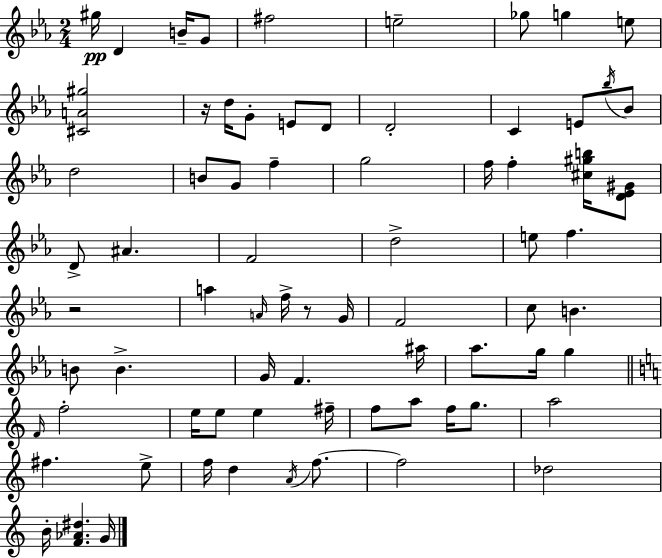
X:1
T:
M:2/4
L:1/8
K:Eb
!pp!^g/2 D2 !tenuto!=B/2 =G | ^f4 | !tenuto!=e4 | _g =g2 =e |
[^C=A^g]4 | z/2 d/2 .G =E D | .D4 | C2 =E {/b/2} B |
d4 | =B G !tenuto!f2 | g4 | f/2 .f2 [^c^g=b]/2 [DE^G] |
!accent!D ^A3 | F4 | !accent!d4 | =e f3 |
z4 | =a2 {=A/2} !accent!f/2 z G/2 | F4 | c =B3 |
=B !accent!=B3 | G/2 F3 ^a/2 | a3/2 g/2 g2 ||
K:Am
{F/2} .f4 | e/2 e e2 !tenuto!^f/2 | f a f/2 g3/2 | a4 |
^f3 !accent!e | f/2 d2 {/A/2} f3/2- | f4 | _d4 |
.B/2 [F_A^d]3 G/2 |]